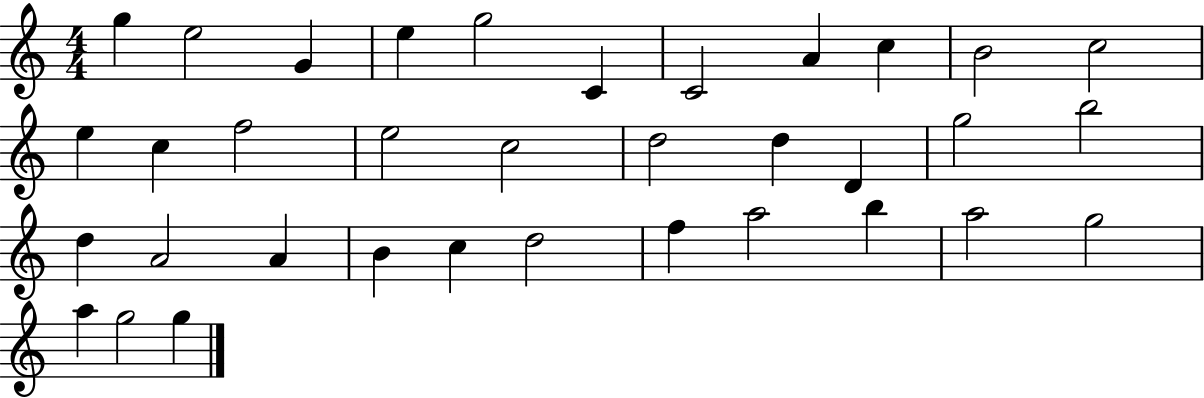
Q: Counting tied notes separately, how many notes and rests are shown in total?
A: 35